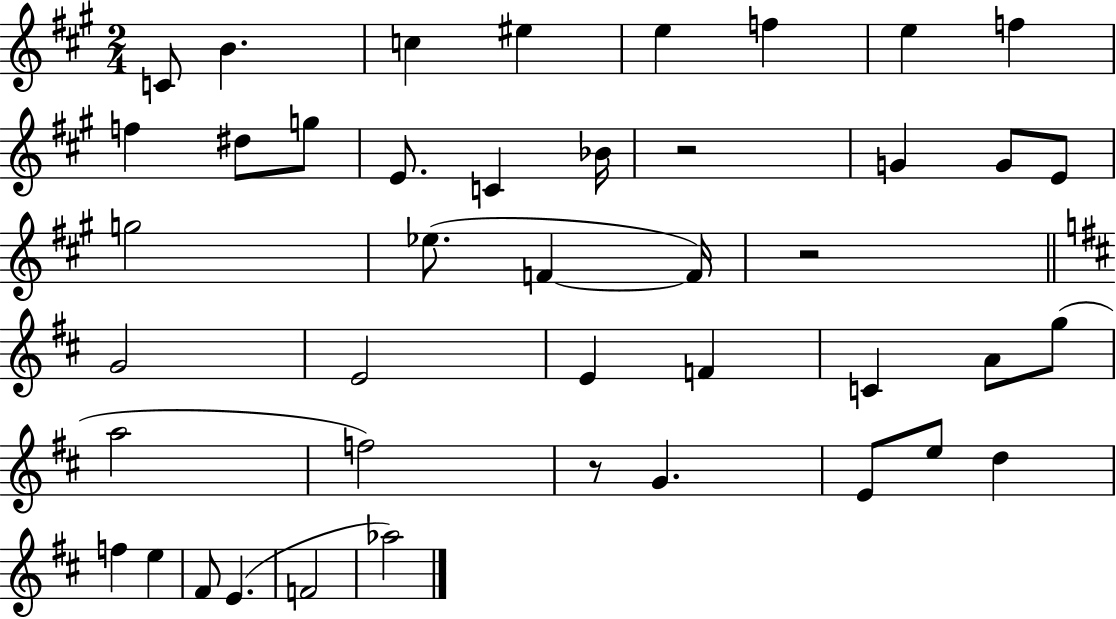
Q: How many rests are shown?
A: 3